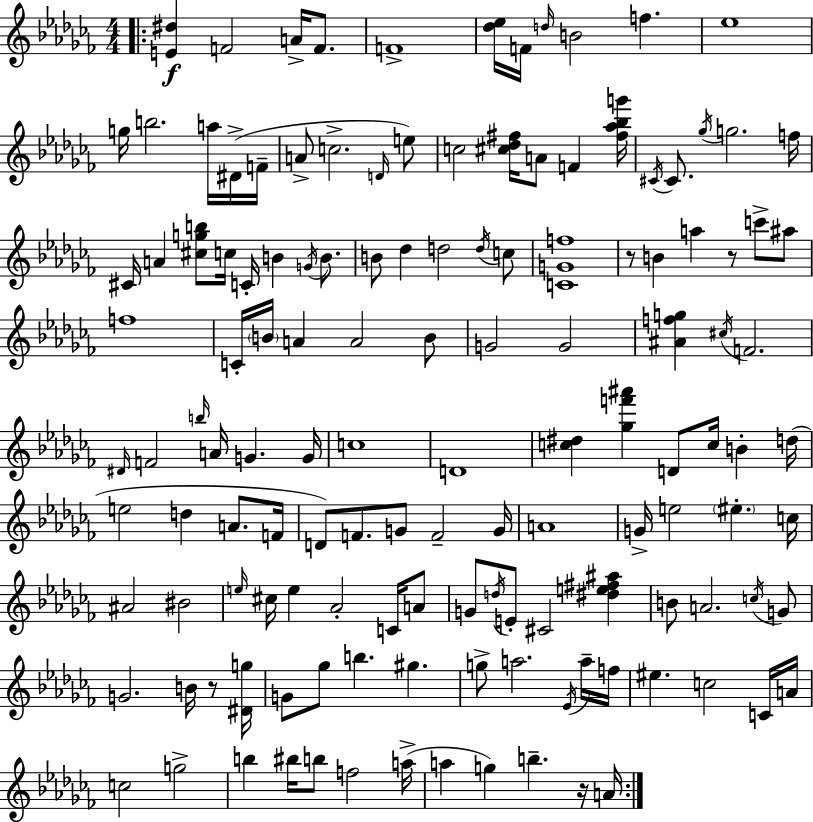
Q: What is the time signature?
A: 4/4